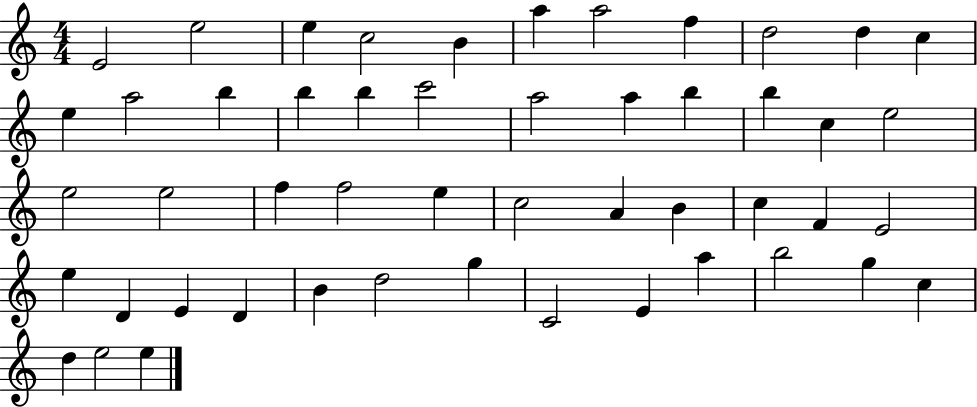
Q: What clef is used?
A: treble